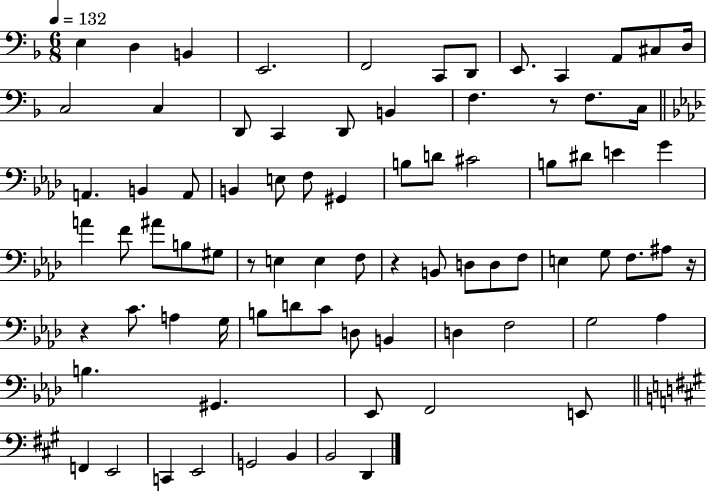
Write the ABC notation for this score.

X:1
T:
M:6/8
L:1/8
Q:1/4=132
K:F clef=bass
E,2 D,2 =B,,2 | E,,6 | F,,4 C,, D,, | E,,3/2 C,,2 A,, ^C, D,/2 |
C,4 C,2 | D,, C,,2 D,, =B,,2 | F,3 z F,3/2 C,/2 ||
K:Ab clef=bass
=A,,3 =B,,2 =A,, | =B,,2 =E, F, ^G,,2 | =B, =D ^C4 | =B, ^D =E2 G2 |
=A2 F ^A =B, ^G, | z =E,2 =E,2 F, | z2 =B,, =D, =D, F, | =E,2 G, F,3/2 ^A, z/2 |
z2 C3/2 =A,2 G,/2 | =B, =D C =D, =B,,2 | =D,2 F,4 | G,4 A,2 |
=B,3 ^G,,3 | E,, F,,4 =E,, ||
K:A clef=bass
=F,,2 E,,4 | =C,,2 E,,4 | =G,,4 B,,2 | B,,4 D,,2 |]